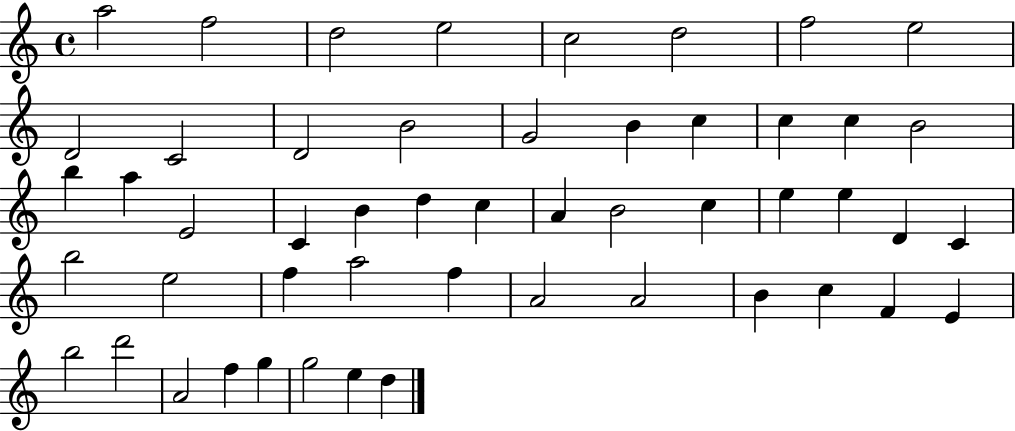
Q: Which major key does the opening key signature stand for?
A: C major